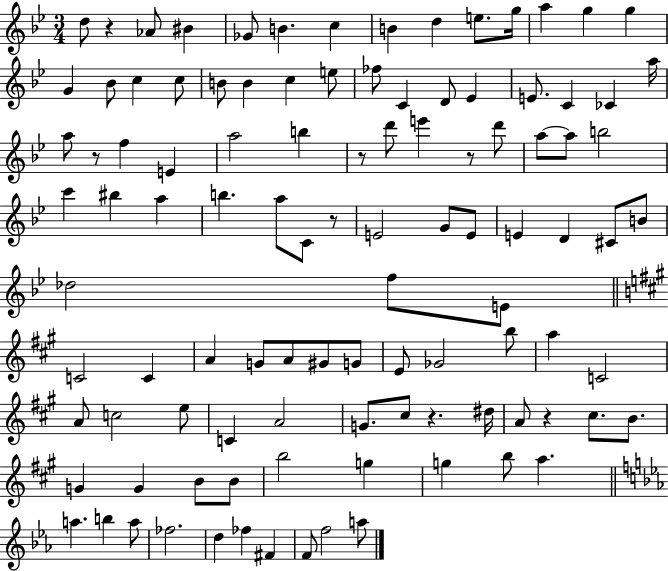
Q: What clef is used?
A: treble